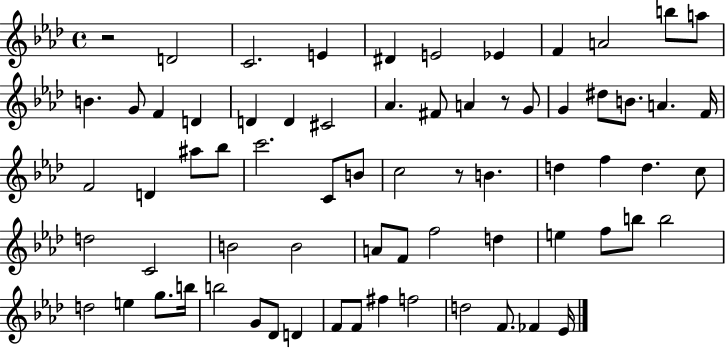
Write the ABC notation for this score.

X:1
T:
M:C
L:1/8
K:Ab
z4 =D4 | C6 =E2 | ^D2 =E4 _E2 | F2 =A4 =b =a |
=B3 G F2 =D2 | =D2 =D2 ^C4 | A3 ^F =A2 z G | G2 ^d =B3/2 =A3 F/2 |
F4 =D2 ^a b | c'6 C =B | c4 z =B3 | =d2 f2 =d3 c |
=d4 C4 | =B4 =B4 | =A F f4 =d2 | =e2 f =b =b4 |
=d4 =e2 g3/2 =b/2 | =b4 G D =D2 | F F ^f2 =f4 | =d4 F3/2 _F2 E/2 |]